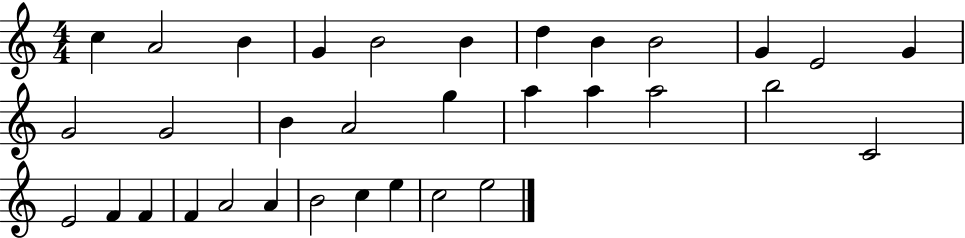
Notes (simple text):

C5/q A4/h B4/q G4/q B4/h B4/q D5/q B4/q B4/h G4/q E4/h G4/q G4/h G4/h B4/q A4/h G5/q A5/q A5/q A5/h B5/h C4/h E4/h F4/q F4/q F4/q A4/h A4/q B4/h C5/q E5/q C5/h E5/h